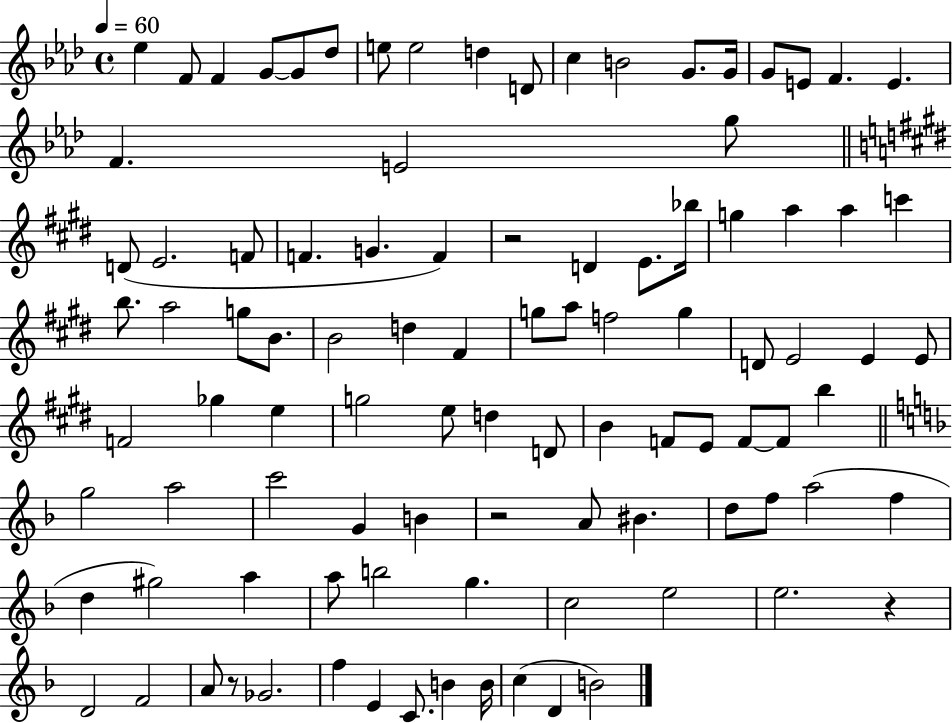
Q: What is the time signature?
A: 4/4